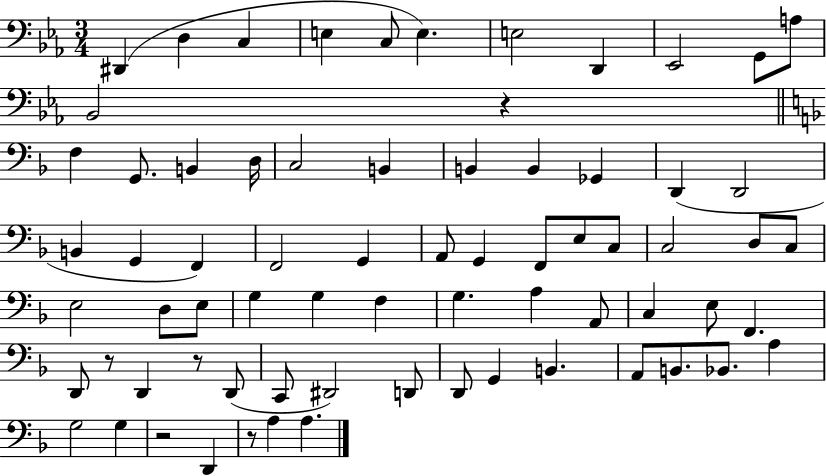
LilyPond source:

{
  \clef bass
  \numericTimeSignature
  \time 3/4
  \key ees \major
  dis,4( d4 c4 | e4 c8 e4.) | e2 d,4 | ees,2 g,8 a8 | \break bes,2 r4 | \bar "||" \break \key d \minor f4 g,8. b,4 d16 | c2 b,4 | b,4 b,4 ges,4 | d,4( d,2 | \break b,4 g,4 f,4) | f,2 g,4 | a,8 g,4 f,8 e8 c8 | c2 d8 c8 | \break e2 d8 e8 | g4 g4 f4 | g4. a4 a,8 | c4 e8 f,4. | \break d,8 r8 d,4 r8 d,8( | c,8 dis,2) d,8 | d,8 g,4 b,4. | a,8 b,8. bes,8. a4 | \break g2 g4 | r2 d,4 | r8 a4 a4. | \bar "|."
}